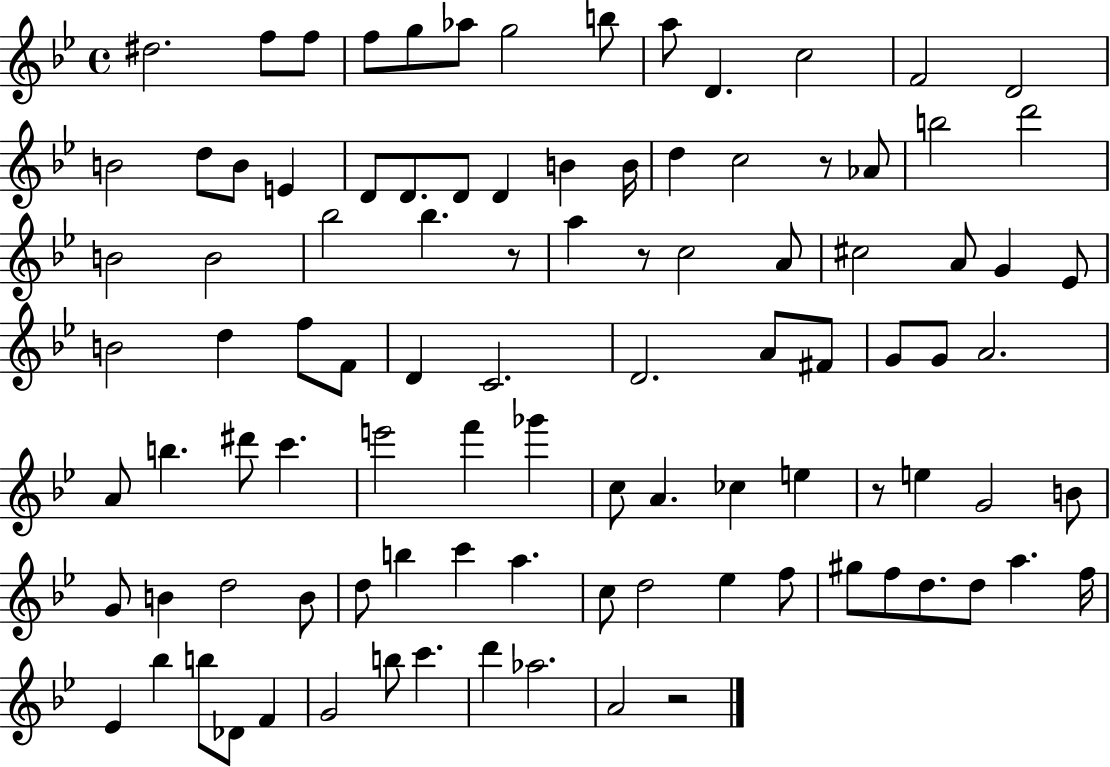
D#5/h. F5/e F5/e F5/e G5/e Ab5/e G5/h B5/e A5/e D4/q. C5/h F4/h D4/h B4/h D5/e B4/e E4/q D4/e D4/e. D4/e D4/q B4/q B4/s D5/q C5/h R/e Ab4/e B5/h D6/h B4/h B4/h Bb5/h Bb5/q. R/e A5/q R/e C5/h A4/e C#5/h A4/e G4/q Eb4/e B4/h D5/q F5/e F4/e D4/q C4/h. D4/h. A4/e F#4/e G4/e G4/e A4/h. A4/e B5/q. D#6/e C6/q. E6/h F6/q Gb6/q C5/e A4/q. Cb5/q E5/q R/e E5/q G4/h B4/e G4/e B4/q D5/h B4/e D5/e B5/q C6/q A5/q. C5/e D5/h Eb5/q F5/e G#5/e F5/e D5/e. D5/e A5/q. F5/s Eb4/q Bb5/q B5/e Db4/e F4/q G4/h B5/e C6/q. D6/q Ab5/h. A4/h R/h